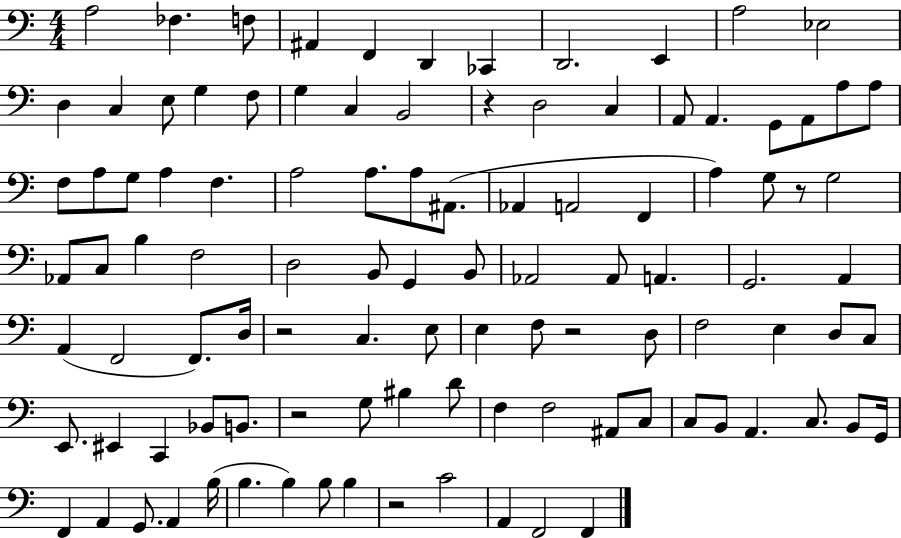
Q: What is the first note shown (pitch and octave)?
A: A3